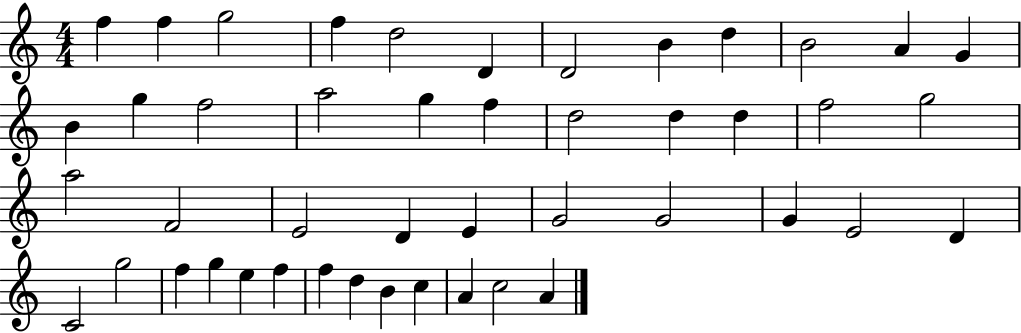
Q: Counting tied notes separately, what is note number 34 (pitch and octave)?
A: C4